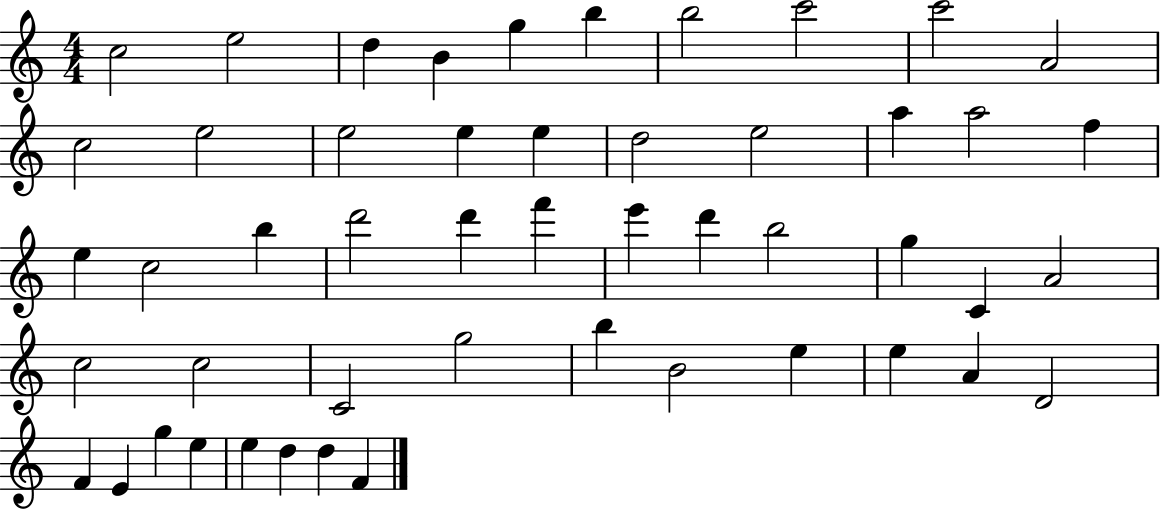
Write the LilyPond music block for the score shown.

{
  \clef treble
  \numericTimeSignature
  \time 4/4
  \key c \major
  c''2 e''2 | d''4 b'4 g''4 b''4 | b''2 c'''2 | c'''2 a'2 | \break c''2 e''2 | e''2 e''4 e''4 | d''2 e''2 | a''4 a''2 f''4 | \break e''4 c''2 b''4 | d'''2 d'''4 f'''4 | e'''4 d'''4 b''2 | g''4 c'4 a'2 | \break c''2 c''2 | c'2 g''2 | b''4 b'2 e''4 | e''4 a'4 d'2 | \break f'4 e'4 g''4 e''4 | e''4 d''4 d''4 f'4 | \bar "|."
}